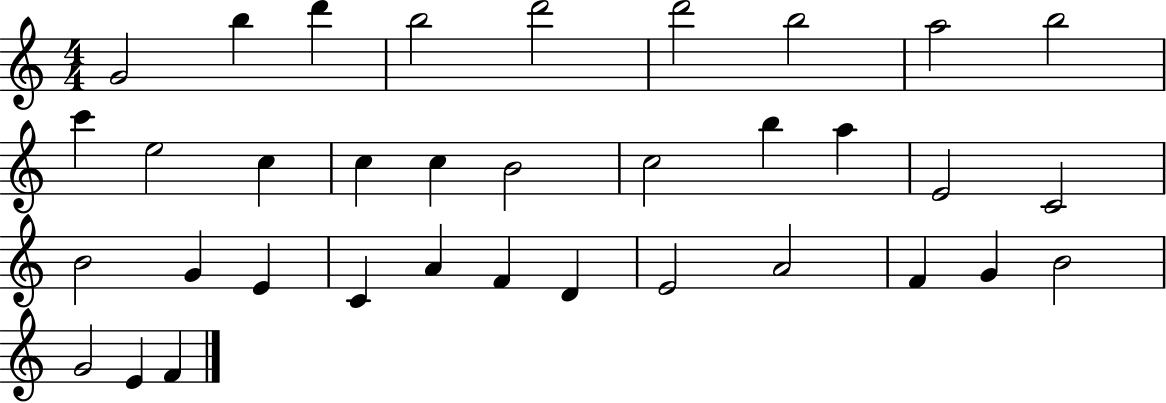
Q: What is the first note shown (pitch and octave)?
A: G4